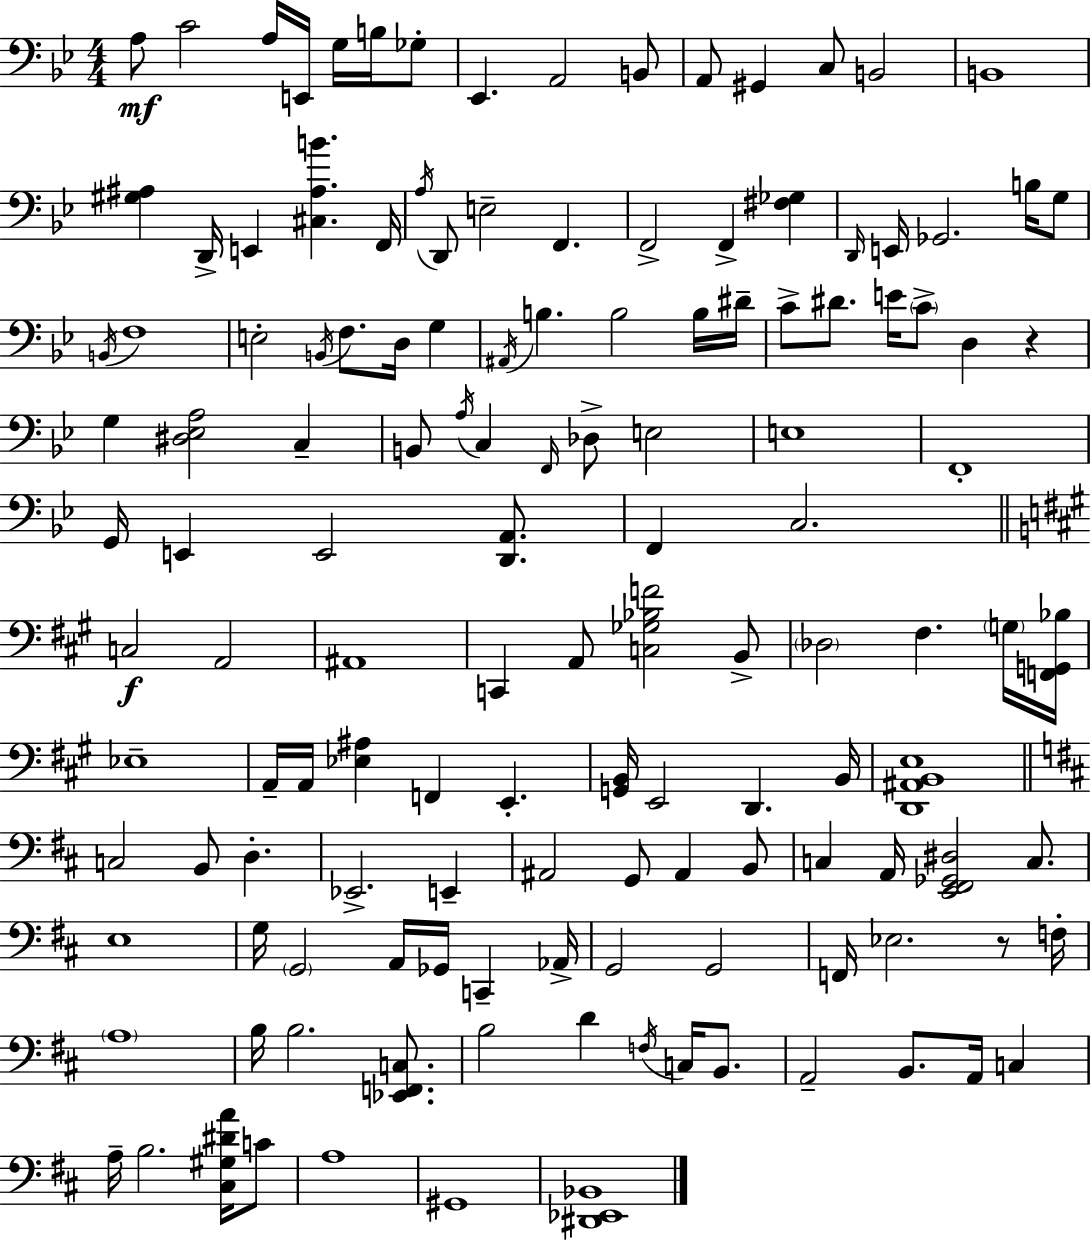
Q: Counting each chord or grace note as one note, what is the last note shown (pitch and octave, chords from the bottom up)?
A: [D#2,Eb2,Bb2]